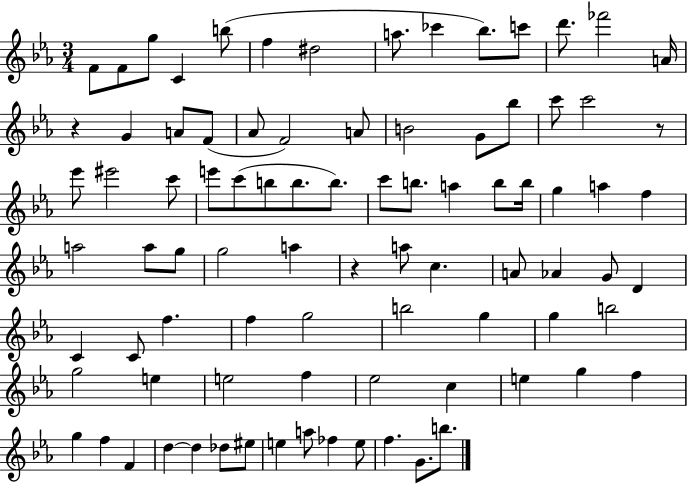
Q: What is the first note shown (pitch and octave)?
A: F4